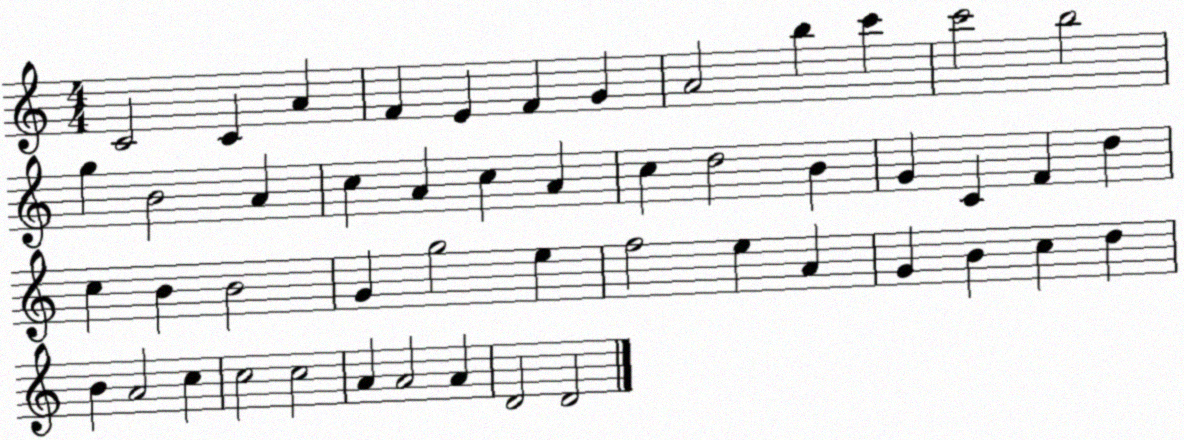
X:1
T:
M:4/4
L:1/8
K:C
C4 C2 A2 | F2 E2 F2 G2 | A4 b2 c'2 | c'4 b4 |
g2 B4 A2 | c2 A2 c2 A2 | c2 d4 B2 | G2 C2 F2 d2 |
c2 B2 B4 | G2 g4 e2 | f4 e2 A2 | G2 B2 c2 d2 |
B2 A4 c2 | c4 c4 | A2 A4 A2 | D4 D4 |]